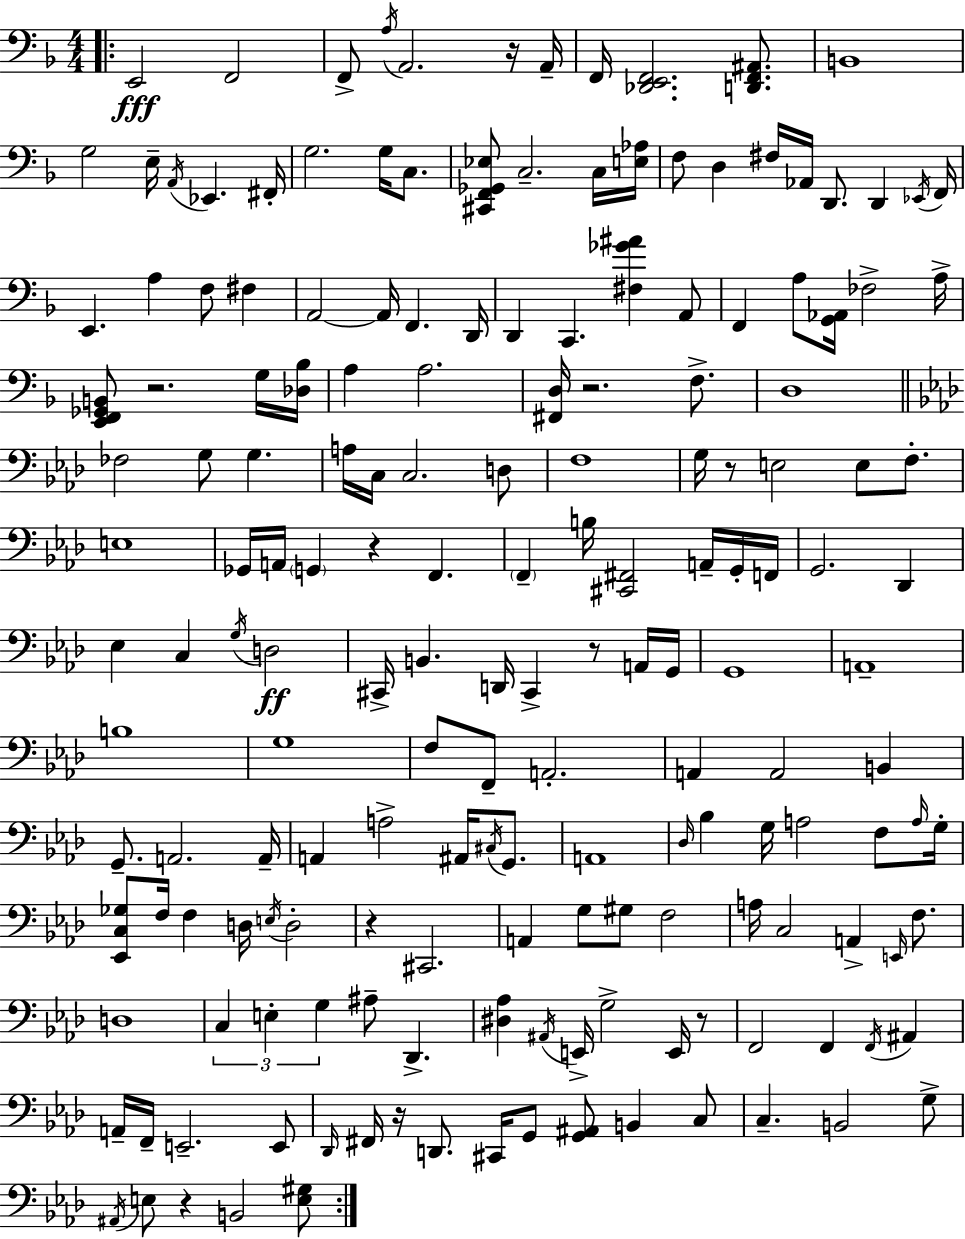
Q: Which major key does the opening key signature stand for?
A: F major